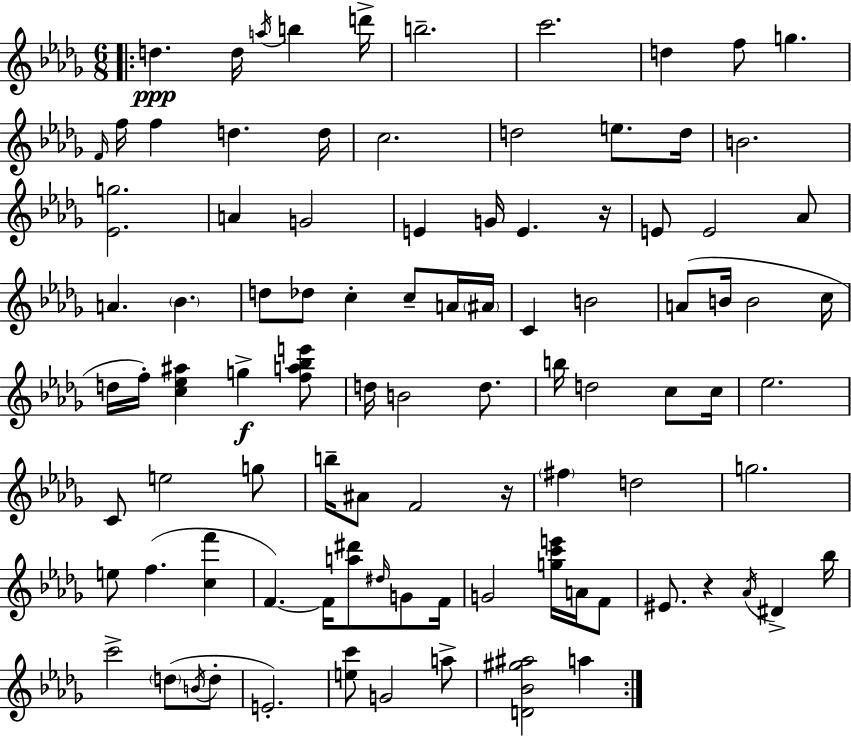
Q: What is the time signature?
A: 6/8